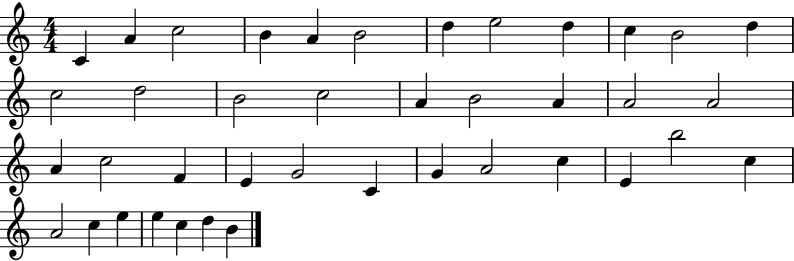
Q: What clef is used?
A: treble